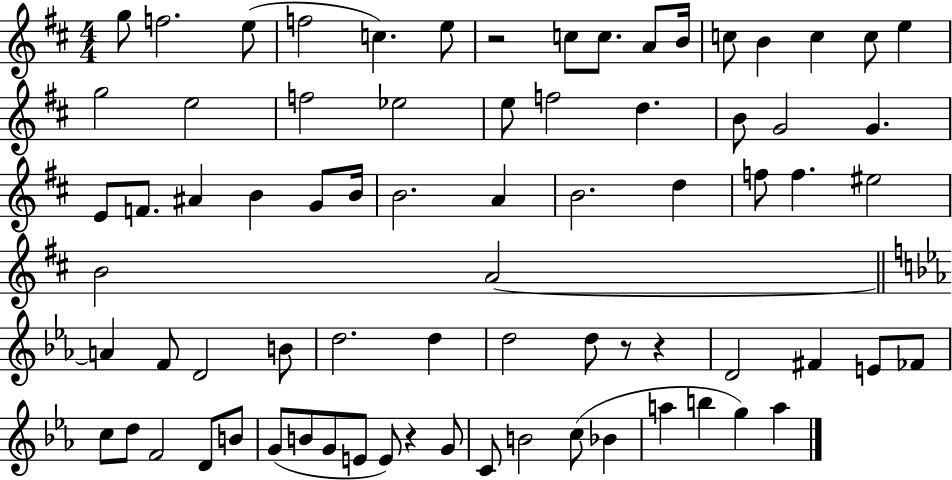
{
  \clef treble
  \numericTimeSignature
  \time 4/4
  \key d \major
  g''8 f''2. e''8( | f''2 c''4.) e''8 | r2 c''8 c''8. a'8 b'16 | c''8 b'4 c''4 c''8 e''4 | \break g''2 e''2 | f''2 ees''2 | e''8 f''2 d''4. | b'8 g'2 g'4. | \break e'8 f'8. ais'4 b'4 g'8 b'16 | b'2. a'4 | b'2. d''4 | f''8 f''4. eis''2 | \break b'2 a'2~ | \bar "||" \break \key ees \major a'4 f'8 d'2 b'8 | d''2. d''4 | d''2 d''8 r8 r4 | d'2 fis'4 e'8 fes'8 | \break c''8 d''8 f'2 d'8 b'8 | g'8( b'8 g'8 e'8 e'8) r4 g'8 | c'8 b'2 c''8( bes'4 | a''4 b''4 g''4) a''4 | \break \bar "|."
}